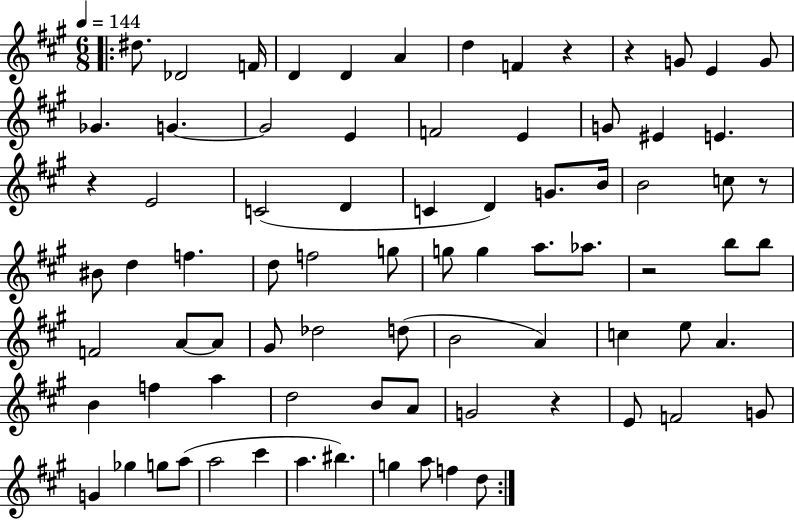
{
  \clef treble
  \numericTimeSignature
  \time 6/8
  \key a \major
  \tempo 4 = 144
  \repeat volta 2 { \bar ".|:" dis''8. des'2 f'16 | d'4 d'4 a'4 | d''4 f'4 r4 | r4 g'8 e'4 g'8 | \break ges'4. g'4.~ | g'2 e'4 | f'2 e'4 | g'8 eis'4 e'4. | \break r4 e'2 | c'2( d'4 | c'4 d'4) g'8. b'16 | b'2 c''8 r8 | \break bis'8 d''4 f''4. | d''8 f''2 g''8 | g''8 g''4 a''8. aes''8. | r2 b''8 b''8 | \break f'2 a'8~ a'8 | gis'8 des''2 d''8( | b'2 a'4) | c''4 e''8 a'4. | \break b'4 f''4 a''4 | d''2 b'8 a'8 | g'2 r4 | e'8 f'2 g'8 | \break g'4 ges''4 g''8 a''8( | a''2 cis'''4 | a''4. bis''4.) | g''4 a''8 f''4 d''8 | \break }
}